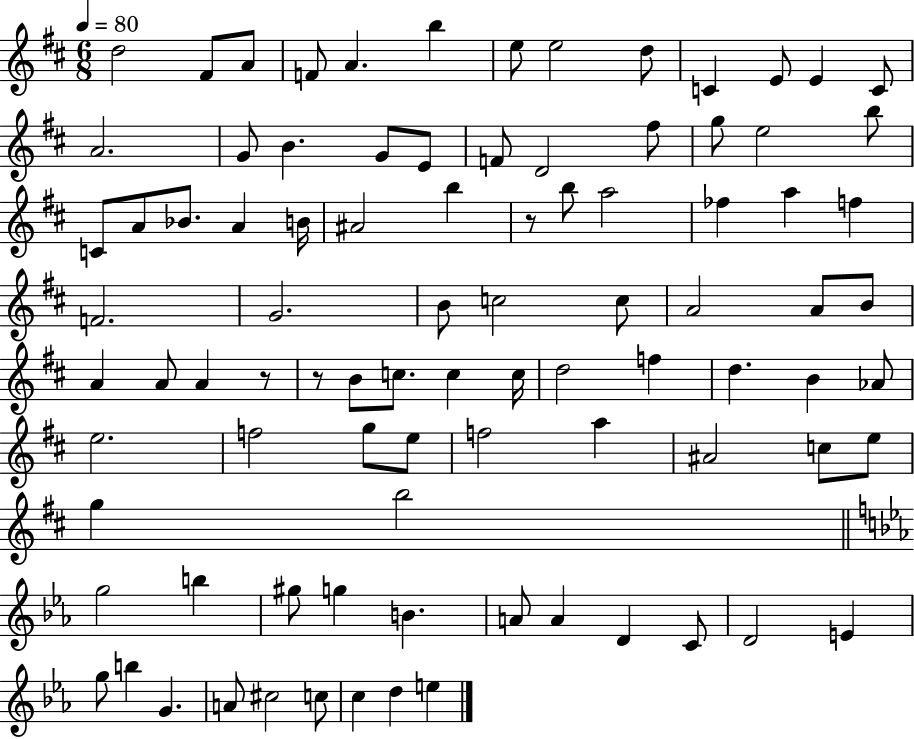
D5/h F#4/e A4/e F4/e A4/q. B5/q E5/e E5/h D5/e C4/q E4/e E4/q C4/e A4/h. G4/e B4/q. G4/e E4/e F4/e D4/h F#5/e G5/e E5/h B5/e C4/e A4/e Bb4/e. A4/q B4/s A#4/h B5/q R/e B5/e A5/h Fb5/q A5/q F5/q F4/h. G4/h. B4/e C5/h C5/e A4/h A4/e B4/e A4/q A4/e A4/q R/e R/e B4/e C5/e. C5/q C5/s D5/h F5/q D5/q. B4/q Ab4/e E5/h. F5/h G5/e E5/e F5/h A5/q A#4/h C5/e E5/e G5/q B5/h G5/h B5/q G#5/e G5/q B4/q. A4/e A4/q D4/q C4/e D4/h E4/q G5/e B5/q G4/q. A4/e C#5/h C5/e C5/q D5/q E5/q